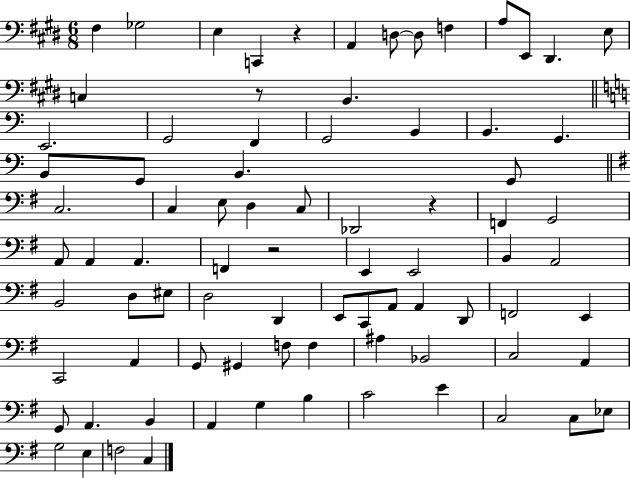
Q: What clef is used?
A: bass